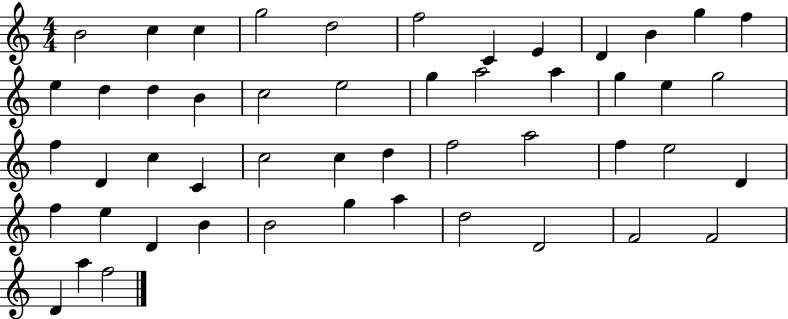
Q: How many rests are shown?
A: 0